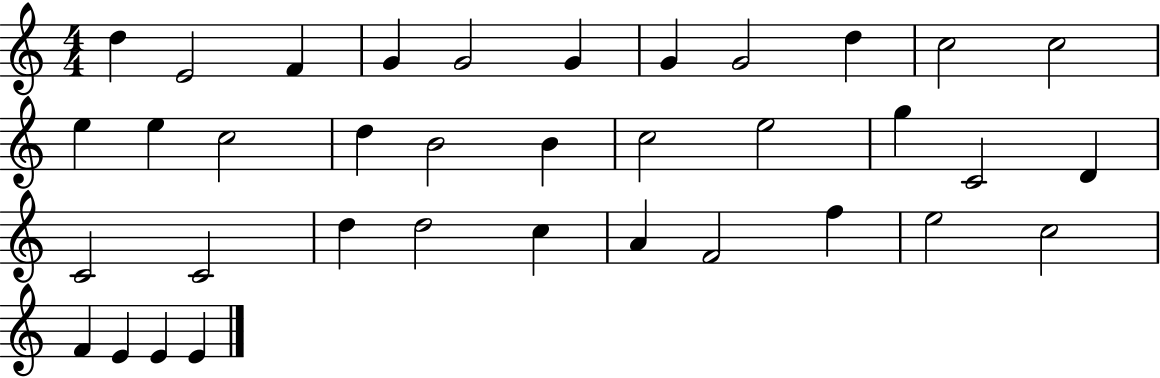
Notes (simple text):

D5/q E4/h F4/q G4/q G4/h G4/q G4/q G4/h D5/q C5/h C5/h E5/q E5/q C5/h D5/q B4/h B4/q C5/h E5/h G5/q C4/h D4/q C4/h C4/h D5/q D5/h C5/q A4/q F4/h F5/q E5/h C5/h F4/q E4/q E4/q E4/q